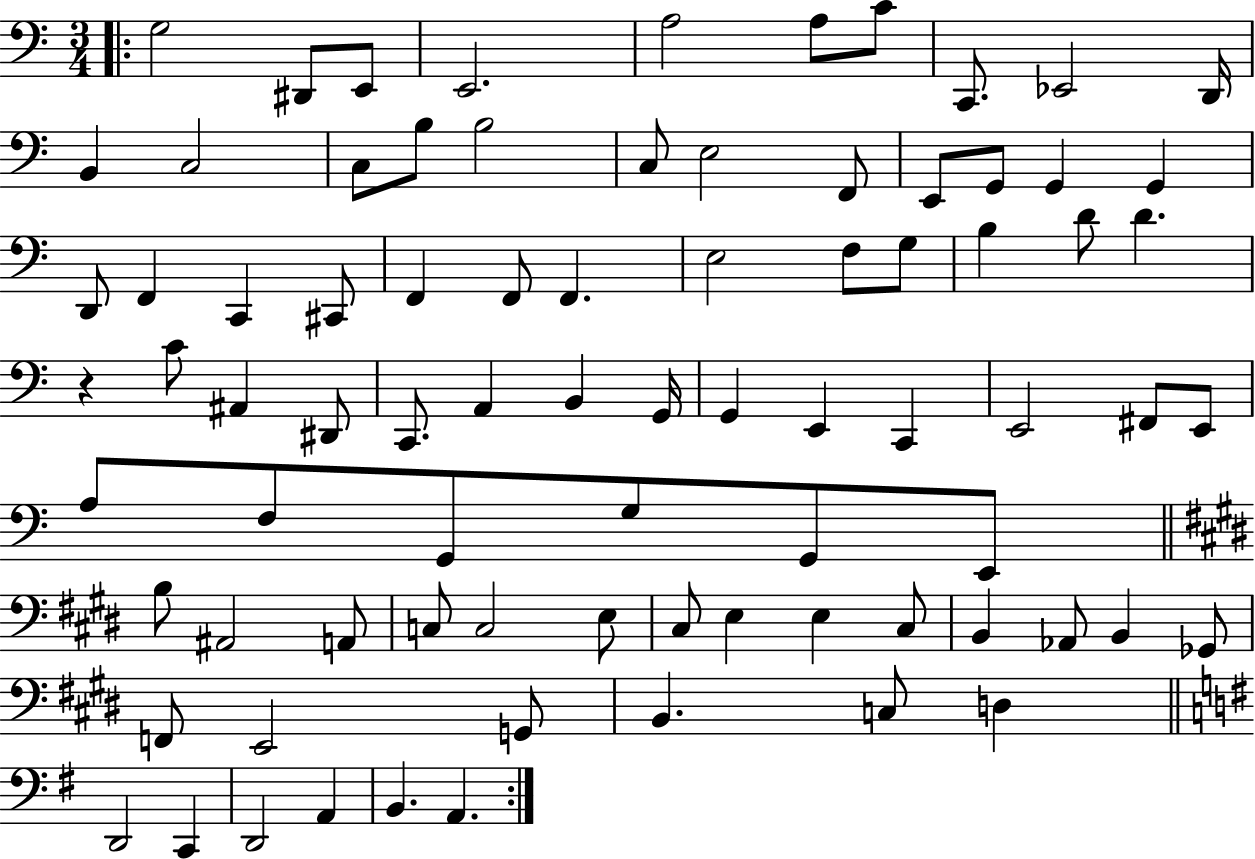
{
  \clef bass
  \numericTimeSignature
  \time 3/4
  \key c \major
  \repeat volta 2 { \bar ".|:" g2 dis,8 e,8 | e,2. | a2 a8 c'8 | c,8. ees,2 d,16 | \break b,4 c2 | c8 b8 b2 | c8 e2 f,8 | e,8 g,8 g,4 g,4 | \break d,8 f,4 c,4 cis,8 | f,4 f,8 f,4. | e2 f8 g8 | b4 d'8 d'4. | \break r4 c'8 ais,4 dis,8 | c,8. a,4 b,4 g,16 | g,4 e,4 c,4 | e,2 fis,8 e,8 | \break a8 f8 g,8 g8 g,8 e,8 | \bar "||" \break \key e \major b8 ais,2 a,8 | c8 c2 e8 | cis8 e4 e4 cis8 | b,4 aes,8 b,4 ges,8 | \break f,8 e,2 g,8 | b,4. c8 d4 | \bar "||" \break \key g \major d,2 c,4 | d,2 a,4 | b,4. a,4. | }
}